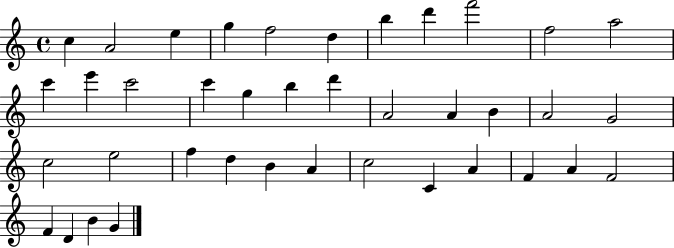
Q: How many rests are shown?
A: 0